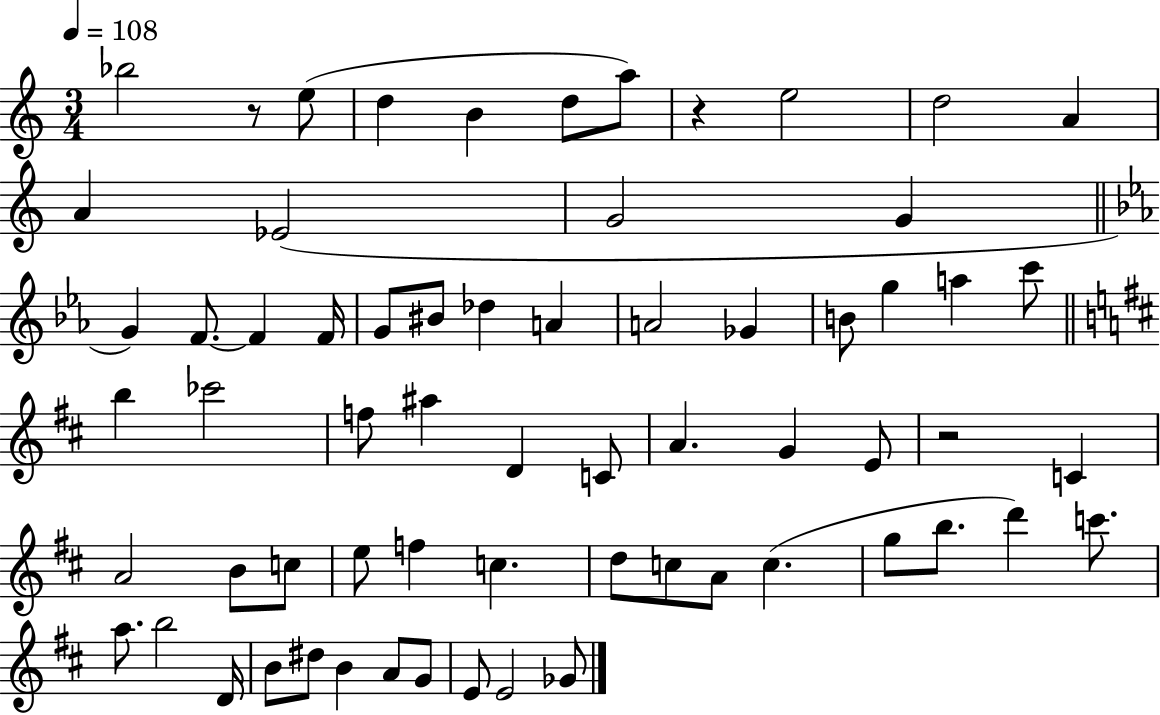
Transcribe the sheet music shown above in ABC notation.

X:1
T:
M:3/4
L:1/8
Q:1/4=108
K:C
_b4 z (e | d2 B2 d a) | z2 e4 | d4 A2 |
A2 (_E4 | G4 G2 ||
K:Eb
G2) F3/2- F2 F/2 | G ^B _d2 =A2 | =A4 _G2 | =B g2 =a2 c' ||
K:D
b2 _c'4 | =f ^a2 D2 =C | A3 G2 E | z4 =C2 |
A4 B =c | e =f2 =c3 | d =c A (=c3 | g b3/2 d'2) =c'3/2 |
a3/2 b4 D/2 | B ^d B2 A G | E E4 _G |]